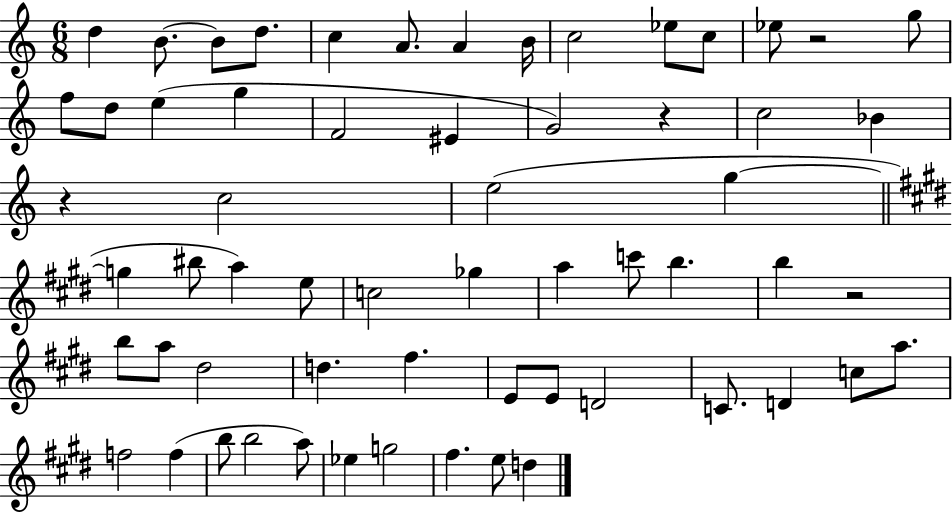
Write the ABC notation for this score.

X:1
T:
M:6/8
L:1/8
K:C
d2 B3/2- B d3/2 | c2 A3/2 A2 B/2 | c4 _e c | _e z4 g |
f d (e2 g2 | F4 ^E2 | G4) z2 | c4 _B2 |
z2 c4 | (e4 g2- ||
K:E
=g2 ^b a2) e | =c4 _g2 | a2 =c' b3 | b2 z4 |
b a d4 | =d3 f3 | E E =D4 | =C3/2 =D2 =c a3/2 |
=f4 (=f2 | b b4 a) | _e2 =g4 | f3 e =d2 |]